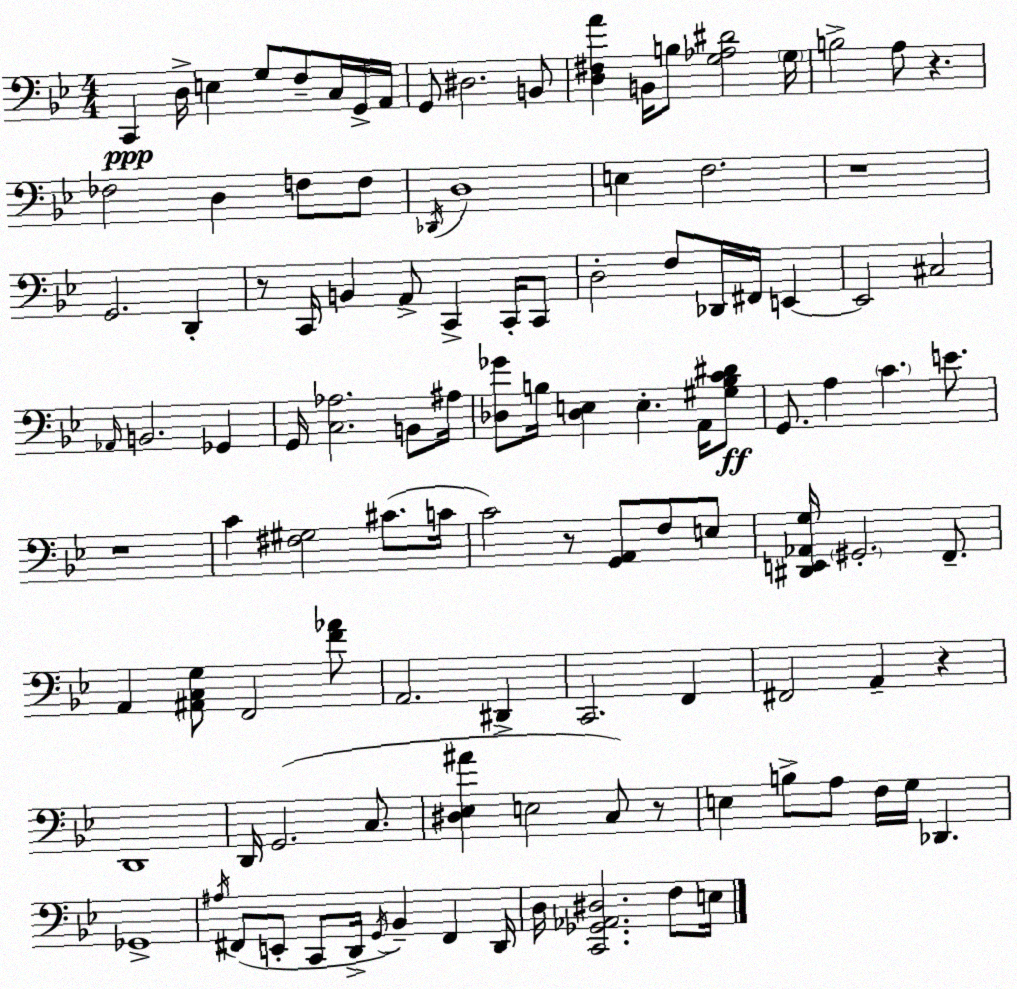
X:1
T:
M:4/4
L:1/8
K:Gm clef=bass
!ppp!C,,2 !accent!D,/2 =E,2 G, !tenuto!F, C,/2 !accent!G,,/2 A,,/2 | G,, ^D,6 =B,, | [D,^F,A]2 =B,,/2 =B, [G,_A,^D]4 G,/2 | !accent!=B,4 A, z3 |
_F,4 D,2 =F, =F, | {/_D,,/2} =D,8 | =E,2 F,6 | z8 |
G,,6 .D,,2 | z C,,/2 =B,,2 !accent!A,, !accent!C,,2 .C,,/2 C,, | .D,4 F, _D,,/2 ^F,,/2 =E,,2- | =E,,4 ^C,4 |
{_A,,/2} =B,,6 _G,,2 | G,,/2 [C,_A,]6 =B,, ^A,/2 | [_D,_G] =B,/2 [_D,=E,]2 .=E,3 A,,/2 !ff![^G,=B,C^D] | G,,3/2 A,2 C3 =E3/2 |
z8 | C2 [^F,^G,]4 (^C3/2 =C/2 | C4) z [G,,A,,] F, =E, | [^D,,=E,,_A,,G,]/2 .^G,,6 !tenuto!F,,3/2 |
A,,2 [^A,,C,G,] F,,4 [F_A] | A,,6 !accent!^D,,2 | C,,6 F,,2 | ^F,,4 !tenuto!A,,2 z2 |
D,,8 | D,,/2 (G,,6 C,3/2 | [^D,E,^A]2 =E,4 C,) z | =E,2 !accent!=B, A, F,/2 G,/2 _D,,3 |
!accent!_G,,8 | {/^A,/2} (^F,, .=E,, C,, !accent!D,,/2 {/G,,/2} !tenuto!B,,2) ^F,,2 D,,/2 | D,/2 [C,,_G,,_A,,^D,]6 F, =E,/2 |]